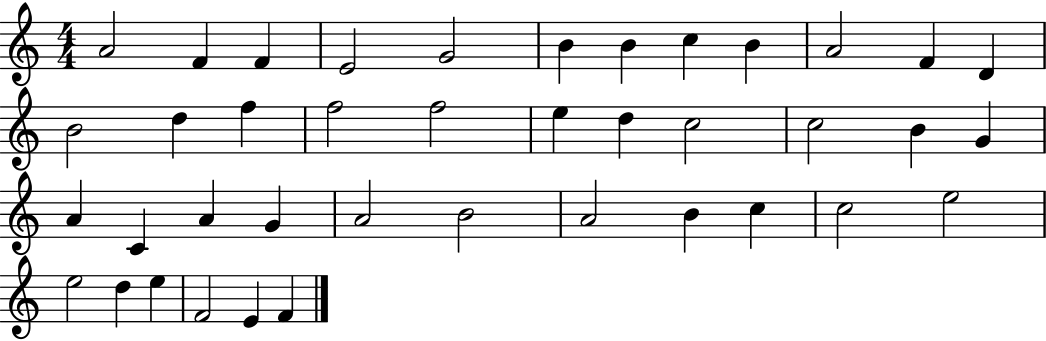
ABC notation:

X:1
T:
M:4/4
L:1/8
K:C
A4 F2 F2 | E4 G4 | B2 B2 c2 B2 | A4 F2 D2 |
B4 d2 f2 | f4 f4 | e2 d2 c4 | c4 B2 G2 |
A2 C2 A2 G2 | A4 B4 | A4 B2 c2 | c4 e4 |
e4 d2 e2 | F4 E2 F2 |]